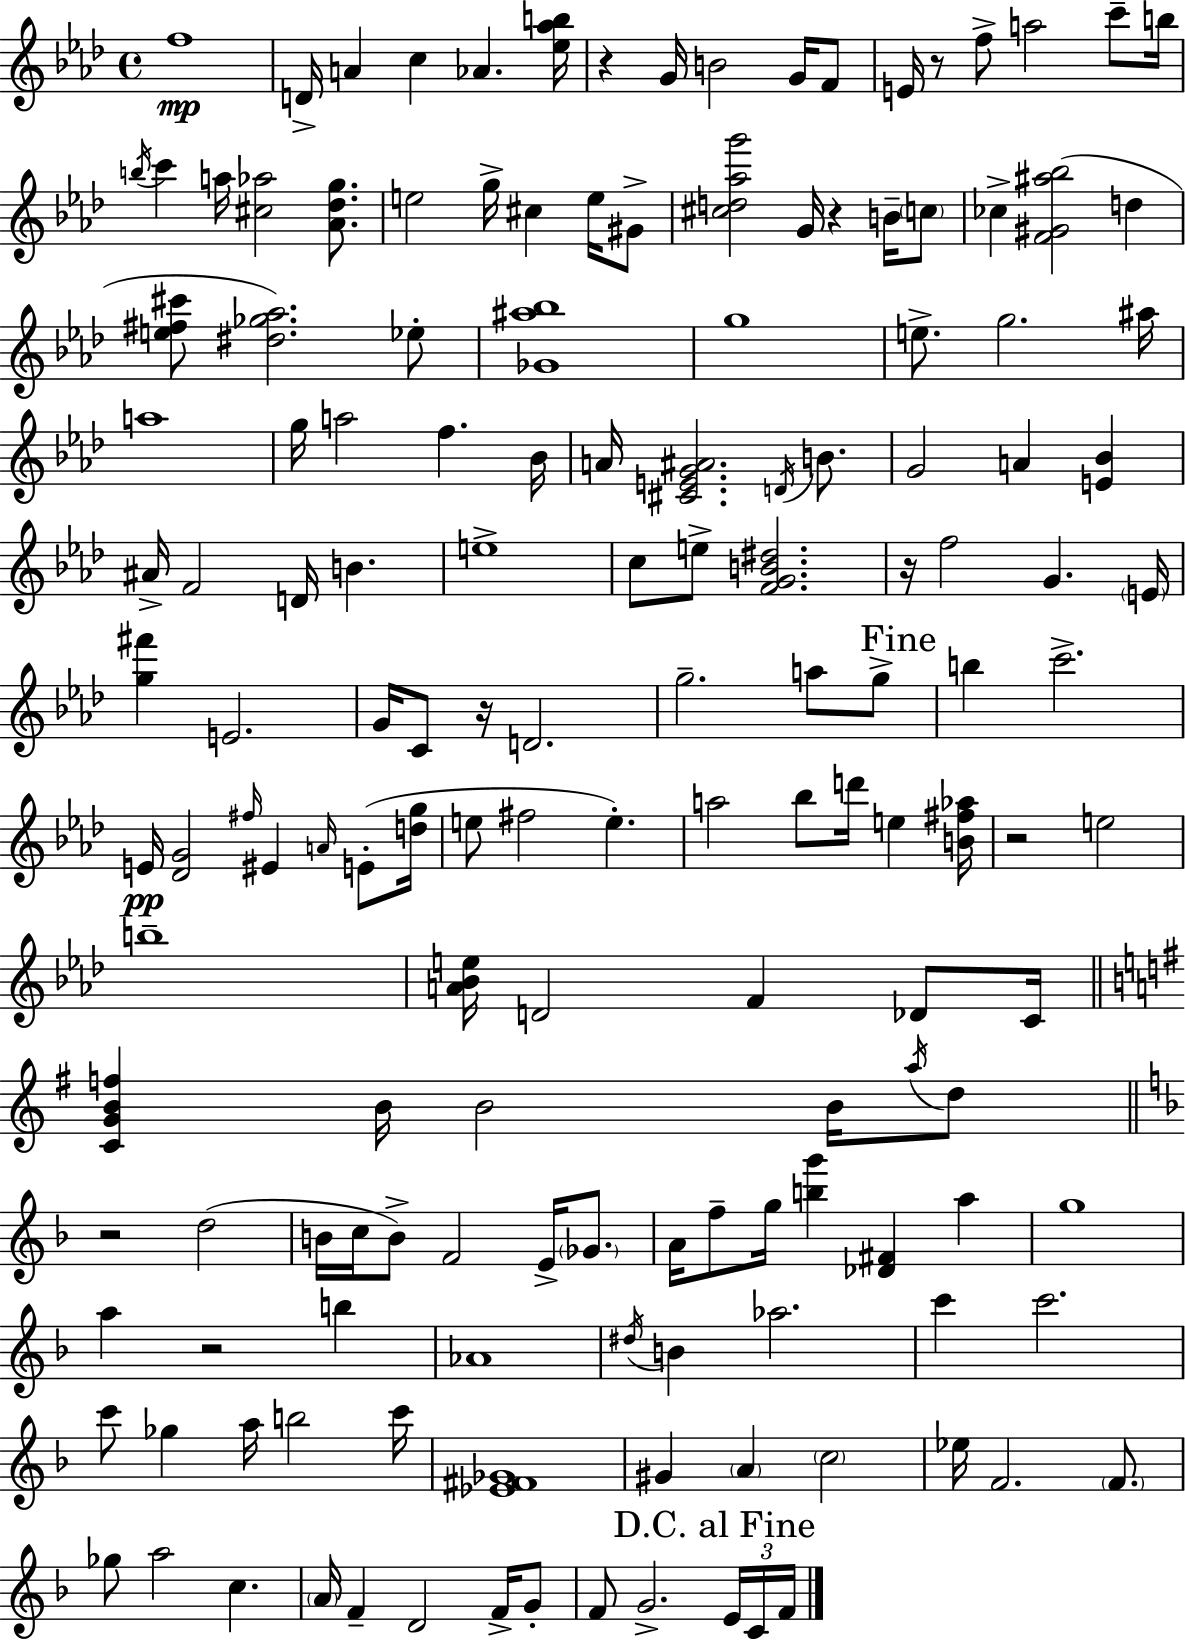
F5/w D4/s A4/q C5/q Ab4/q. [Eb5,Ab5,B5]/s R/q G4/s B4/h G4/s F4/e E4/s R/e F5/e A5/h C6/e B5/s {B5/s} C6/q A5/s [C#5,Ab5]/h [Ab4,Db5,G5]/e. E5/h G5/s C#5/q E5/s G#4/e [C#5,D5,Ab5,G6]/h G4/s R/q B4/s C5/e Cb5/q [F4,G#4,A#5,Bb5]/h D5/q [E5,F#5,C#6]/e [D#5,Gb5,Ab5]/h. Eb5/e [Gb4,A#5,Bb5]/w G5/w E5/e. G5/h. A#5/s A5/w G5/s A5/h F5/q. Bb4/s A4/s [C#4,E4,G4,A#4]/h. {D4/s} B4/e. G4/h A4/q [E4,Bb4]/q A#4/s F4/h D4/s B4/q. E5/w C5/e E5/e [F4,G4,B4,D#5]/h. R/s F5/h G4/q. E4/s [G5,F#6]/q E4/h. G4/s C4/e R/s D4/h. G5/h. A5/e G5/e B5/q C6/h. E4/s [Db4,G4]/h {F#5/s} E#4/q {A4/s} E4/e [D5,G5]/s E5/e F#5/h E5/q. A5/h Bb5/e D6/s E5/q [B4,F#5,Ab5]/s R/h E5/h B5/w [A4,Bb4,E5]/s D4/h F4/q Db4/e C4/s [C4,G4,B4,F5]/q B4/s B4/h B4/s {A5/s} D5/e R/h D5/h B4/s C5/s B4/e F4/h E4/s Gb4/e. A4/s F5/e G5/s [B5,G6]/q [Db4,F#4]/q A5/q G5/w A5/q R/h B5/q Ab4/w {D#5/s} B4/q Ab5/h. C6/q C6/h. C6/e Gb5/q A5/s B5/h C6/s [Eb4,F#4,Gb4]/w G#4/q A4/q C5/h Eb5/s F4/h. F4/e. Gb5/e A5/h C5/q. A4/s F4/q D4/h F4/s G4/e F4/e G4/h. 3(E4/s C4/s F4/s)